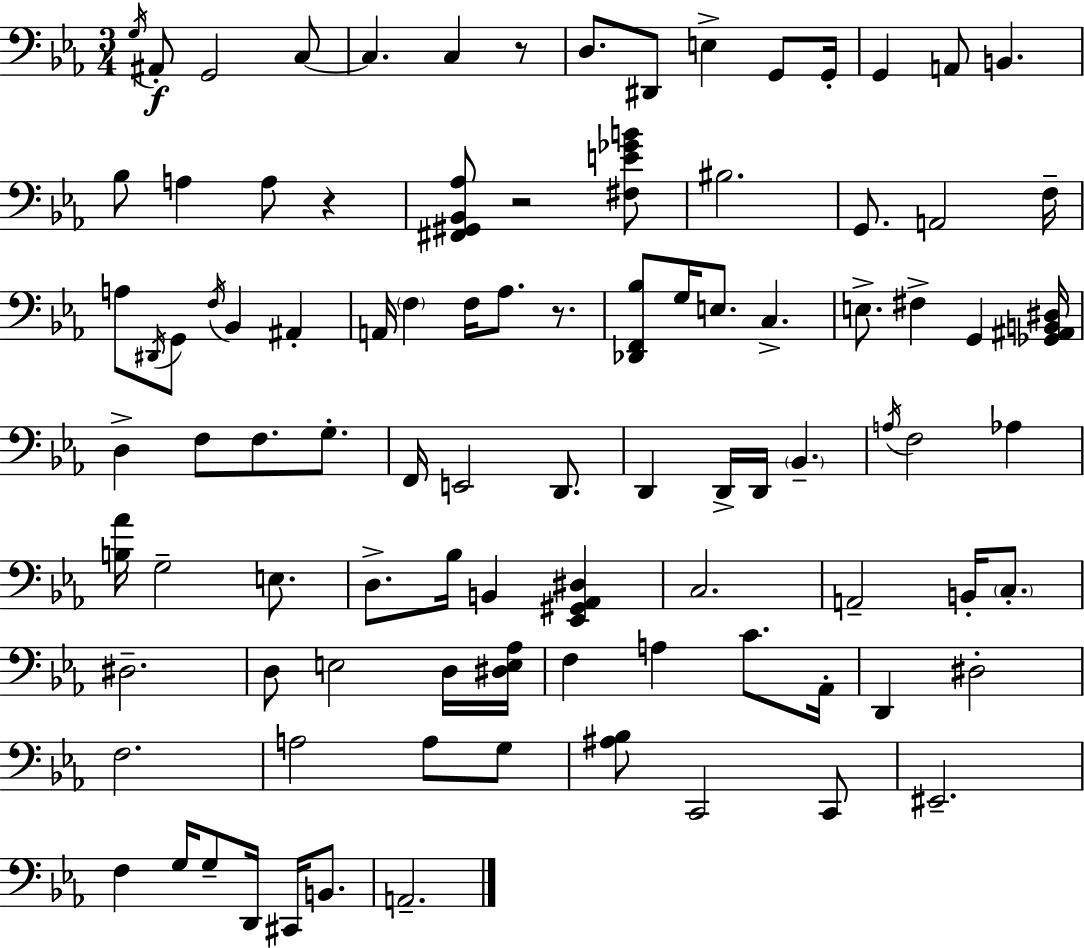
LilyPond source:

{
  \clef bass
  \numericTimeSignature
  \time 3/4
  \key c \minor
  \acciaccatura { g16 }\f ais,8-. g,2 c8~ | c4. c4 r8 | d8. dis,8 e4-> g,8 g,16-. | g,4 a,8 b,4. | \break bes8 a4 a8 r4 | <fis, gis, bes, aes>8 r2 <fis e' ges' b'>8 | bis2. | g,8. a,2 f16-- | \break a8 \acciaccatura { dis,16 } g,8 \acciaccatura { f16 } bes,4 ais,4-. | a,16 \parenthesize f4 f16 aes8. r8. | <des, f, bes>8 g16 e8. c4.-> | e8.-> fis4-> g,4 <ges, ais, b, dis>16 | \break d4-> f8 f8. g8.-. | f,16 e,2 d,8. | d,4 d,16-> d,16 \parenthesize bes,4.-- | \acciaccatura { a16 } f2 aes4 | \break <b aes'>16 g2-- e8. | d8.-> bes16 b,4 <ees, gis, aes, dis>4 | c2. | a,2-- b,16-. \parenthesize c8.-. | \break dis2.-- | d8 e2 d16 <dis e aes>16 | f4 a4 c'8. aes,16-. | d,4 dis2-. | \break f2. | a2 a8 g8 | <ais bes>8 c,2 c,8 | eis,2.-- | \break f4 g16 g8-- d,16 cis,16 b,8. | a,2.-- | \bar "|."
}